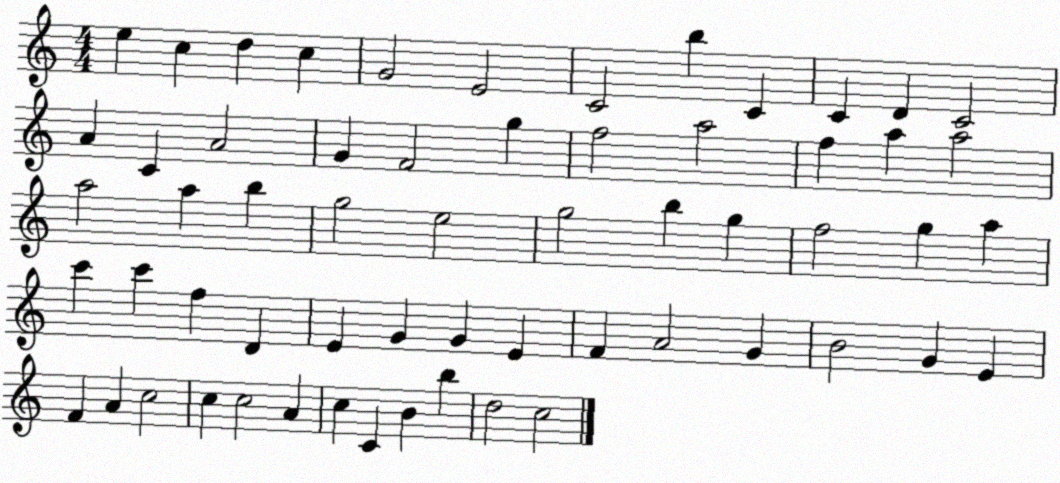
X:1
T:
M:4/4
L:1/8
K:C
e2 c2 d2 c2 | G4 E4 | C4 b2 C2 | C2 D2 C4 |
A2 C2 A4 | G2 F4 g2 | f4 a4 | f2 a2 a4 |
a4 a2 b2 | g4 e4 | g4 b2 g2 | f4 g2 a2 |
c'2 c'2 f2 D2 | E2 G2 G2 E2 | F2 A4 G2 | B4 G2 E2 |
F2 A2 c4 | c2 c4 A2 | c2 C2 B2 b2 | d4 c4 |]